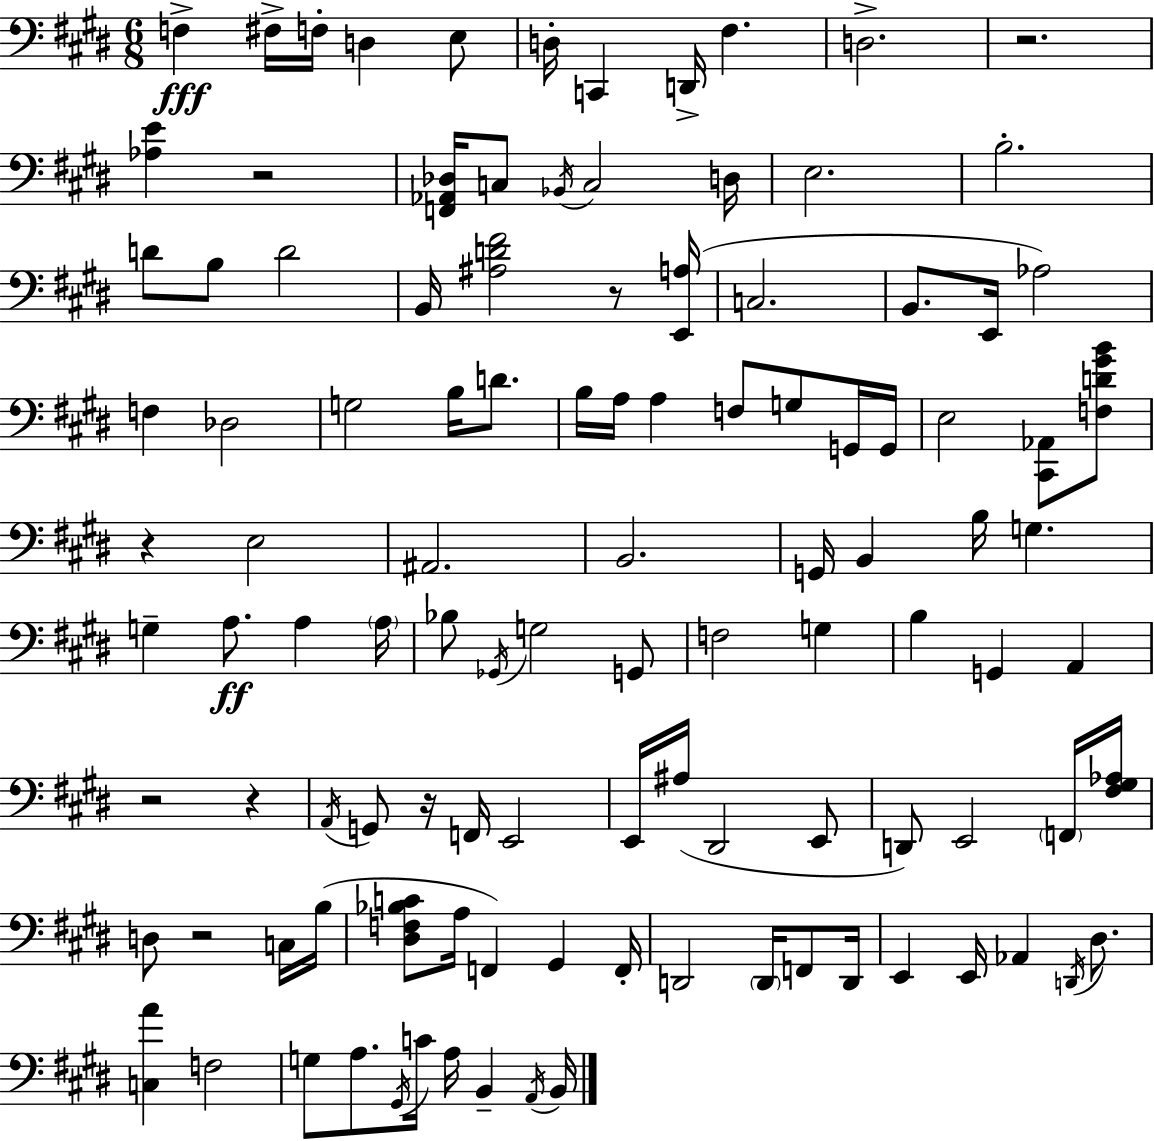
X:1
T:
M:6/8
L:1/8
K:E clef=bass
!fff!!accent!=F,2 !accent!^F,/2 .=F,/2 =D,2 E, | .=D,/2 =C,,2 !accent!=D,,/2 F,3 | !accent!=D,6 | z6 |
[_A,E]2 z4 | [=F,,_A,,_D,]/2 =C, {/_B,,/2} =C,4 =D,/2 | E,6 | .B,6 |
=D B, =D4 | B,,/2 [^A,=DF]4 z ([E,,=A,]/2 | =C,6 | B,,3/2 E,,/2 _A,4) |
=F,2 _D,4 | =G,4 B,/2 =D3/2 | B,/2 A,/2 A,2 =F, =G, =G,,/2 =G,,/2 | E,4 [C,,_A,,] [=F,=DGB] |
z2 E,4 | ^A,,6 | B,,6 | =G,,/2 B,,2 B,/2 =G,3 |
!tenuto!=G,2 !ff!A,3/2 A,2 A,/2 | _B, {/_G,,/2} =G,4 =G,, | =F,4 =G,2 | B,2 =G,,2 A,,2 |
z4 z2 | {/A,,/2} =G,, z/2 =F,,/2 E,,4 | E,,/2 (^A,/2 D,,4 E,, | =D,,) E,,4 =F,,/2 [^F,G,_A,]/2 |
=D, z4 =C,/2 (B,/2 | [D,=F,_B,=C] A,/2 =F,,2) G,,2 .=F,,/2 | =D,,4 =D,,/2 =F,, =D,,/2 | E,,2 E,,/2 _A,,2 {/=D,,/2} ^D,3/2 |
[=C,A]2 =F,4 | =G, A,3/2 {/^G,,/2} =C/2 A,/2 !tenuto!B,,2 {/A,,/2} B,,/2 |]